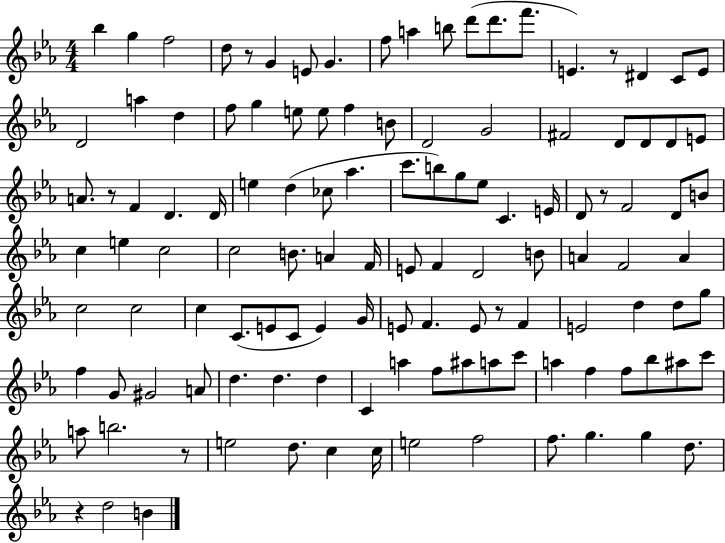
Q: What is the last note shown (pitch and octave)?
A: B4